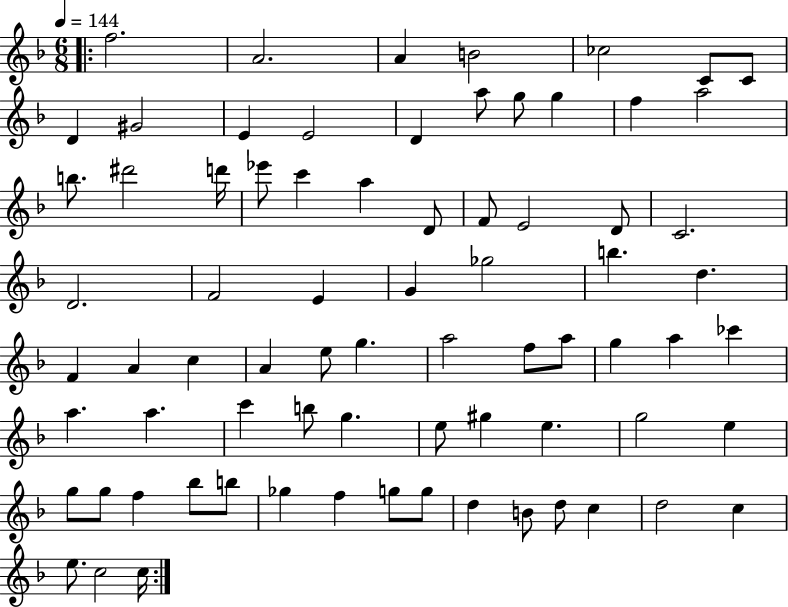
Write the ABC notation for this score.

X:1
T:
M:6/8
L:1/8
Q:1/4=144
K:F
|: f6 | A6 | A2 =B4 | _c4 =C =C |
D2 ^G4 | E2 E4 | D2 a g g2 | f2 a4 |
=b3/2 ^d'4 =d'/2 | _e' c'2 a2 D | F E4 D | C6 |
D6 | F4 E2 | G2 _g4 | =b3 d3 |
F2 A2 c2 | A2 e g3 | a4 f a | g2 a2 _c'2 |
a3 a3 | c'2 =b g3 | e ^g2 e3 | g4 e2 |
g g f2 b =b | _g2 f2 =g =g | d2 =B d c2 | d4 c2 |
e3/2 c4 c/2 :|